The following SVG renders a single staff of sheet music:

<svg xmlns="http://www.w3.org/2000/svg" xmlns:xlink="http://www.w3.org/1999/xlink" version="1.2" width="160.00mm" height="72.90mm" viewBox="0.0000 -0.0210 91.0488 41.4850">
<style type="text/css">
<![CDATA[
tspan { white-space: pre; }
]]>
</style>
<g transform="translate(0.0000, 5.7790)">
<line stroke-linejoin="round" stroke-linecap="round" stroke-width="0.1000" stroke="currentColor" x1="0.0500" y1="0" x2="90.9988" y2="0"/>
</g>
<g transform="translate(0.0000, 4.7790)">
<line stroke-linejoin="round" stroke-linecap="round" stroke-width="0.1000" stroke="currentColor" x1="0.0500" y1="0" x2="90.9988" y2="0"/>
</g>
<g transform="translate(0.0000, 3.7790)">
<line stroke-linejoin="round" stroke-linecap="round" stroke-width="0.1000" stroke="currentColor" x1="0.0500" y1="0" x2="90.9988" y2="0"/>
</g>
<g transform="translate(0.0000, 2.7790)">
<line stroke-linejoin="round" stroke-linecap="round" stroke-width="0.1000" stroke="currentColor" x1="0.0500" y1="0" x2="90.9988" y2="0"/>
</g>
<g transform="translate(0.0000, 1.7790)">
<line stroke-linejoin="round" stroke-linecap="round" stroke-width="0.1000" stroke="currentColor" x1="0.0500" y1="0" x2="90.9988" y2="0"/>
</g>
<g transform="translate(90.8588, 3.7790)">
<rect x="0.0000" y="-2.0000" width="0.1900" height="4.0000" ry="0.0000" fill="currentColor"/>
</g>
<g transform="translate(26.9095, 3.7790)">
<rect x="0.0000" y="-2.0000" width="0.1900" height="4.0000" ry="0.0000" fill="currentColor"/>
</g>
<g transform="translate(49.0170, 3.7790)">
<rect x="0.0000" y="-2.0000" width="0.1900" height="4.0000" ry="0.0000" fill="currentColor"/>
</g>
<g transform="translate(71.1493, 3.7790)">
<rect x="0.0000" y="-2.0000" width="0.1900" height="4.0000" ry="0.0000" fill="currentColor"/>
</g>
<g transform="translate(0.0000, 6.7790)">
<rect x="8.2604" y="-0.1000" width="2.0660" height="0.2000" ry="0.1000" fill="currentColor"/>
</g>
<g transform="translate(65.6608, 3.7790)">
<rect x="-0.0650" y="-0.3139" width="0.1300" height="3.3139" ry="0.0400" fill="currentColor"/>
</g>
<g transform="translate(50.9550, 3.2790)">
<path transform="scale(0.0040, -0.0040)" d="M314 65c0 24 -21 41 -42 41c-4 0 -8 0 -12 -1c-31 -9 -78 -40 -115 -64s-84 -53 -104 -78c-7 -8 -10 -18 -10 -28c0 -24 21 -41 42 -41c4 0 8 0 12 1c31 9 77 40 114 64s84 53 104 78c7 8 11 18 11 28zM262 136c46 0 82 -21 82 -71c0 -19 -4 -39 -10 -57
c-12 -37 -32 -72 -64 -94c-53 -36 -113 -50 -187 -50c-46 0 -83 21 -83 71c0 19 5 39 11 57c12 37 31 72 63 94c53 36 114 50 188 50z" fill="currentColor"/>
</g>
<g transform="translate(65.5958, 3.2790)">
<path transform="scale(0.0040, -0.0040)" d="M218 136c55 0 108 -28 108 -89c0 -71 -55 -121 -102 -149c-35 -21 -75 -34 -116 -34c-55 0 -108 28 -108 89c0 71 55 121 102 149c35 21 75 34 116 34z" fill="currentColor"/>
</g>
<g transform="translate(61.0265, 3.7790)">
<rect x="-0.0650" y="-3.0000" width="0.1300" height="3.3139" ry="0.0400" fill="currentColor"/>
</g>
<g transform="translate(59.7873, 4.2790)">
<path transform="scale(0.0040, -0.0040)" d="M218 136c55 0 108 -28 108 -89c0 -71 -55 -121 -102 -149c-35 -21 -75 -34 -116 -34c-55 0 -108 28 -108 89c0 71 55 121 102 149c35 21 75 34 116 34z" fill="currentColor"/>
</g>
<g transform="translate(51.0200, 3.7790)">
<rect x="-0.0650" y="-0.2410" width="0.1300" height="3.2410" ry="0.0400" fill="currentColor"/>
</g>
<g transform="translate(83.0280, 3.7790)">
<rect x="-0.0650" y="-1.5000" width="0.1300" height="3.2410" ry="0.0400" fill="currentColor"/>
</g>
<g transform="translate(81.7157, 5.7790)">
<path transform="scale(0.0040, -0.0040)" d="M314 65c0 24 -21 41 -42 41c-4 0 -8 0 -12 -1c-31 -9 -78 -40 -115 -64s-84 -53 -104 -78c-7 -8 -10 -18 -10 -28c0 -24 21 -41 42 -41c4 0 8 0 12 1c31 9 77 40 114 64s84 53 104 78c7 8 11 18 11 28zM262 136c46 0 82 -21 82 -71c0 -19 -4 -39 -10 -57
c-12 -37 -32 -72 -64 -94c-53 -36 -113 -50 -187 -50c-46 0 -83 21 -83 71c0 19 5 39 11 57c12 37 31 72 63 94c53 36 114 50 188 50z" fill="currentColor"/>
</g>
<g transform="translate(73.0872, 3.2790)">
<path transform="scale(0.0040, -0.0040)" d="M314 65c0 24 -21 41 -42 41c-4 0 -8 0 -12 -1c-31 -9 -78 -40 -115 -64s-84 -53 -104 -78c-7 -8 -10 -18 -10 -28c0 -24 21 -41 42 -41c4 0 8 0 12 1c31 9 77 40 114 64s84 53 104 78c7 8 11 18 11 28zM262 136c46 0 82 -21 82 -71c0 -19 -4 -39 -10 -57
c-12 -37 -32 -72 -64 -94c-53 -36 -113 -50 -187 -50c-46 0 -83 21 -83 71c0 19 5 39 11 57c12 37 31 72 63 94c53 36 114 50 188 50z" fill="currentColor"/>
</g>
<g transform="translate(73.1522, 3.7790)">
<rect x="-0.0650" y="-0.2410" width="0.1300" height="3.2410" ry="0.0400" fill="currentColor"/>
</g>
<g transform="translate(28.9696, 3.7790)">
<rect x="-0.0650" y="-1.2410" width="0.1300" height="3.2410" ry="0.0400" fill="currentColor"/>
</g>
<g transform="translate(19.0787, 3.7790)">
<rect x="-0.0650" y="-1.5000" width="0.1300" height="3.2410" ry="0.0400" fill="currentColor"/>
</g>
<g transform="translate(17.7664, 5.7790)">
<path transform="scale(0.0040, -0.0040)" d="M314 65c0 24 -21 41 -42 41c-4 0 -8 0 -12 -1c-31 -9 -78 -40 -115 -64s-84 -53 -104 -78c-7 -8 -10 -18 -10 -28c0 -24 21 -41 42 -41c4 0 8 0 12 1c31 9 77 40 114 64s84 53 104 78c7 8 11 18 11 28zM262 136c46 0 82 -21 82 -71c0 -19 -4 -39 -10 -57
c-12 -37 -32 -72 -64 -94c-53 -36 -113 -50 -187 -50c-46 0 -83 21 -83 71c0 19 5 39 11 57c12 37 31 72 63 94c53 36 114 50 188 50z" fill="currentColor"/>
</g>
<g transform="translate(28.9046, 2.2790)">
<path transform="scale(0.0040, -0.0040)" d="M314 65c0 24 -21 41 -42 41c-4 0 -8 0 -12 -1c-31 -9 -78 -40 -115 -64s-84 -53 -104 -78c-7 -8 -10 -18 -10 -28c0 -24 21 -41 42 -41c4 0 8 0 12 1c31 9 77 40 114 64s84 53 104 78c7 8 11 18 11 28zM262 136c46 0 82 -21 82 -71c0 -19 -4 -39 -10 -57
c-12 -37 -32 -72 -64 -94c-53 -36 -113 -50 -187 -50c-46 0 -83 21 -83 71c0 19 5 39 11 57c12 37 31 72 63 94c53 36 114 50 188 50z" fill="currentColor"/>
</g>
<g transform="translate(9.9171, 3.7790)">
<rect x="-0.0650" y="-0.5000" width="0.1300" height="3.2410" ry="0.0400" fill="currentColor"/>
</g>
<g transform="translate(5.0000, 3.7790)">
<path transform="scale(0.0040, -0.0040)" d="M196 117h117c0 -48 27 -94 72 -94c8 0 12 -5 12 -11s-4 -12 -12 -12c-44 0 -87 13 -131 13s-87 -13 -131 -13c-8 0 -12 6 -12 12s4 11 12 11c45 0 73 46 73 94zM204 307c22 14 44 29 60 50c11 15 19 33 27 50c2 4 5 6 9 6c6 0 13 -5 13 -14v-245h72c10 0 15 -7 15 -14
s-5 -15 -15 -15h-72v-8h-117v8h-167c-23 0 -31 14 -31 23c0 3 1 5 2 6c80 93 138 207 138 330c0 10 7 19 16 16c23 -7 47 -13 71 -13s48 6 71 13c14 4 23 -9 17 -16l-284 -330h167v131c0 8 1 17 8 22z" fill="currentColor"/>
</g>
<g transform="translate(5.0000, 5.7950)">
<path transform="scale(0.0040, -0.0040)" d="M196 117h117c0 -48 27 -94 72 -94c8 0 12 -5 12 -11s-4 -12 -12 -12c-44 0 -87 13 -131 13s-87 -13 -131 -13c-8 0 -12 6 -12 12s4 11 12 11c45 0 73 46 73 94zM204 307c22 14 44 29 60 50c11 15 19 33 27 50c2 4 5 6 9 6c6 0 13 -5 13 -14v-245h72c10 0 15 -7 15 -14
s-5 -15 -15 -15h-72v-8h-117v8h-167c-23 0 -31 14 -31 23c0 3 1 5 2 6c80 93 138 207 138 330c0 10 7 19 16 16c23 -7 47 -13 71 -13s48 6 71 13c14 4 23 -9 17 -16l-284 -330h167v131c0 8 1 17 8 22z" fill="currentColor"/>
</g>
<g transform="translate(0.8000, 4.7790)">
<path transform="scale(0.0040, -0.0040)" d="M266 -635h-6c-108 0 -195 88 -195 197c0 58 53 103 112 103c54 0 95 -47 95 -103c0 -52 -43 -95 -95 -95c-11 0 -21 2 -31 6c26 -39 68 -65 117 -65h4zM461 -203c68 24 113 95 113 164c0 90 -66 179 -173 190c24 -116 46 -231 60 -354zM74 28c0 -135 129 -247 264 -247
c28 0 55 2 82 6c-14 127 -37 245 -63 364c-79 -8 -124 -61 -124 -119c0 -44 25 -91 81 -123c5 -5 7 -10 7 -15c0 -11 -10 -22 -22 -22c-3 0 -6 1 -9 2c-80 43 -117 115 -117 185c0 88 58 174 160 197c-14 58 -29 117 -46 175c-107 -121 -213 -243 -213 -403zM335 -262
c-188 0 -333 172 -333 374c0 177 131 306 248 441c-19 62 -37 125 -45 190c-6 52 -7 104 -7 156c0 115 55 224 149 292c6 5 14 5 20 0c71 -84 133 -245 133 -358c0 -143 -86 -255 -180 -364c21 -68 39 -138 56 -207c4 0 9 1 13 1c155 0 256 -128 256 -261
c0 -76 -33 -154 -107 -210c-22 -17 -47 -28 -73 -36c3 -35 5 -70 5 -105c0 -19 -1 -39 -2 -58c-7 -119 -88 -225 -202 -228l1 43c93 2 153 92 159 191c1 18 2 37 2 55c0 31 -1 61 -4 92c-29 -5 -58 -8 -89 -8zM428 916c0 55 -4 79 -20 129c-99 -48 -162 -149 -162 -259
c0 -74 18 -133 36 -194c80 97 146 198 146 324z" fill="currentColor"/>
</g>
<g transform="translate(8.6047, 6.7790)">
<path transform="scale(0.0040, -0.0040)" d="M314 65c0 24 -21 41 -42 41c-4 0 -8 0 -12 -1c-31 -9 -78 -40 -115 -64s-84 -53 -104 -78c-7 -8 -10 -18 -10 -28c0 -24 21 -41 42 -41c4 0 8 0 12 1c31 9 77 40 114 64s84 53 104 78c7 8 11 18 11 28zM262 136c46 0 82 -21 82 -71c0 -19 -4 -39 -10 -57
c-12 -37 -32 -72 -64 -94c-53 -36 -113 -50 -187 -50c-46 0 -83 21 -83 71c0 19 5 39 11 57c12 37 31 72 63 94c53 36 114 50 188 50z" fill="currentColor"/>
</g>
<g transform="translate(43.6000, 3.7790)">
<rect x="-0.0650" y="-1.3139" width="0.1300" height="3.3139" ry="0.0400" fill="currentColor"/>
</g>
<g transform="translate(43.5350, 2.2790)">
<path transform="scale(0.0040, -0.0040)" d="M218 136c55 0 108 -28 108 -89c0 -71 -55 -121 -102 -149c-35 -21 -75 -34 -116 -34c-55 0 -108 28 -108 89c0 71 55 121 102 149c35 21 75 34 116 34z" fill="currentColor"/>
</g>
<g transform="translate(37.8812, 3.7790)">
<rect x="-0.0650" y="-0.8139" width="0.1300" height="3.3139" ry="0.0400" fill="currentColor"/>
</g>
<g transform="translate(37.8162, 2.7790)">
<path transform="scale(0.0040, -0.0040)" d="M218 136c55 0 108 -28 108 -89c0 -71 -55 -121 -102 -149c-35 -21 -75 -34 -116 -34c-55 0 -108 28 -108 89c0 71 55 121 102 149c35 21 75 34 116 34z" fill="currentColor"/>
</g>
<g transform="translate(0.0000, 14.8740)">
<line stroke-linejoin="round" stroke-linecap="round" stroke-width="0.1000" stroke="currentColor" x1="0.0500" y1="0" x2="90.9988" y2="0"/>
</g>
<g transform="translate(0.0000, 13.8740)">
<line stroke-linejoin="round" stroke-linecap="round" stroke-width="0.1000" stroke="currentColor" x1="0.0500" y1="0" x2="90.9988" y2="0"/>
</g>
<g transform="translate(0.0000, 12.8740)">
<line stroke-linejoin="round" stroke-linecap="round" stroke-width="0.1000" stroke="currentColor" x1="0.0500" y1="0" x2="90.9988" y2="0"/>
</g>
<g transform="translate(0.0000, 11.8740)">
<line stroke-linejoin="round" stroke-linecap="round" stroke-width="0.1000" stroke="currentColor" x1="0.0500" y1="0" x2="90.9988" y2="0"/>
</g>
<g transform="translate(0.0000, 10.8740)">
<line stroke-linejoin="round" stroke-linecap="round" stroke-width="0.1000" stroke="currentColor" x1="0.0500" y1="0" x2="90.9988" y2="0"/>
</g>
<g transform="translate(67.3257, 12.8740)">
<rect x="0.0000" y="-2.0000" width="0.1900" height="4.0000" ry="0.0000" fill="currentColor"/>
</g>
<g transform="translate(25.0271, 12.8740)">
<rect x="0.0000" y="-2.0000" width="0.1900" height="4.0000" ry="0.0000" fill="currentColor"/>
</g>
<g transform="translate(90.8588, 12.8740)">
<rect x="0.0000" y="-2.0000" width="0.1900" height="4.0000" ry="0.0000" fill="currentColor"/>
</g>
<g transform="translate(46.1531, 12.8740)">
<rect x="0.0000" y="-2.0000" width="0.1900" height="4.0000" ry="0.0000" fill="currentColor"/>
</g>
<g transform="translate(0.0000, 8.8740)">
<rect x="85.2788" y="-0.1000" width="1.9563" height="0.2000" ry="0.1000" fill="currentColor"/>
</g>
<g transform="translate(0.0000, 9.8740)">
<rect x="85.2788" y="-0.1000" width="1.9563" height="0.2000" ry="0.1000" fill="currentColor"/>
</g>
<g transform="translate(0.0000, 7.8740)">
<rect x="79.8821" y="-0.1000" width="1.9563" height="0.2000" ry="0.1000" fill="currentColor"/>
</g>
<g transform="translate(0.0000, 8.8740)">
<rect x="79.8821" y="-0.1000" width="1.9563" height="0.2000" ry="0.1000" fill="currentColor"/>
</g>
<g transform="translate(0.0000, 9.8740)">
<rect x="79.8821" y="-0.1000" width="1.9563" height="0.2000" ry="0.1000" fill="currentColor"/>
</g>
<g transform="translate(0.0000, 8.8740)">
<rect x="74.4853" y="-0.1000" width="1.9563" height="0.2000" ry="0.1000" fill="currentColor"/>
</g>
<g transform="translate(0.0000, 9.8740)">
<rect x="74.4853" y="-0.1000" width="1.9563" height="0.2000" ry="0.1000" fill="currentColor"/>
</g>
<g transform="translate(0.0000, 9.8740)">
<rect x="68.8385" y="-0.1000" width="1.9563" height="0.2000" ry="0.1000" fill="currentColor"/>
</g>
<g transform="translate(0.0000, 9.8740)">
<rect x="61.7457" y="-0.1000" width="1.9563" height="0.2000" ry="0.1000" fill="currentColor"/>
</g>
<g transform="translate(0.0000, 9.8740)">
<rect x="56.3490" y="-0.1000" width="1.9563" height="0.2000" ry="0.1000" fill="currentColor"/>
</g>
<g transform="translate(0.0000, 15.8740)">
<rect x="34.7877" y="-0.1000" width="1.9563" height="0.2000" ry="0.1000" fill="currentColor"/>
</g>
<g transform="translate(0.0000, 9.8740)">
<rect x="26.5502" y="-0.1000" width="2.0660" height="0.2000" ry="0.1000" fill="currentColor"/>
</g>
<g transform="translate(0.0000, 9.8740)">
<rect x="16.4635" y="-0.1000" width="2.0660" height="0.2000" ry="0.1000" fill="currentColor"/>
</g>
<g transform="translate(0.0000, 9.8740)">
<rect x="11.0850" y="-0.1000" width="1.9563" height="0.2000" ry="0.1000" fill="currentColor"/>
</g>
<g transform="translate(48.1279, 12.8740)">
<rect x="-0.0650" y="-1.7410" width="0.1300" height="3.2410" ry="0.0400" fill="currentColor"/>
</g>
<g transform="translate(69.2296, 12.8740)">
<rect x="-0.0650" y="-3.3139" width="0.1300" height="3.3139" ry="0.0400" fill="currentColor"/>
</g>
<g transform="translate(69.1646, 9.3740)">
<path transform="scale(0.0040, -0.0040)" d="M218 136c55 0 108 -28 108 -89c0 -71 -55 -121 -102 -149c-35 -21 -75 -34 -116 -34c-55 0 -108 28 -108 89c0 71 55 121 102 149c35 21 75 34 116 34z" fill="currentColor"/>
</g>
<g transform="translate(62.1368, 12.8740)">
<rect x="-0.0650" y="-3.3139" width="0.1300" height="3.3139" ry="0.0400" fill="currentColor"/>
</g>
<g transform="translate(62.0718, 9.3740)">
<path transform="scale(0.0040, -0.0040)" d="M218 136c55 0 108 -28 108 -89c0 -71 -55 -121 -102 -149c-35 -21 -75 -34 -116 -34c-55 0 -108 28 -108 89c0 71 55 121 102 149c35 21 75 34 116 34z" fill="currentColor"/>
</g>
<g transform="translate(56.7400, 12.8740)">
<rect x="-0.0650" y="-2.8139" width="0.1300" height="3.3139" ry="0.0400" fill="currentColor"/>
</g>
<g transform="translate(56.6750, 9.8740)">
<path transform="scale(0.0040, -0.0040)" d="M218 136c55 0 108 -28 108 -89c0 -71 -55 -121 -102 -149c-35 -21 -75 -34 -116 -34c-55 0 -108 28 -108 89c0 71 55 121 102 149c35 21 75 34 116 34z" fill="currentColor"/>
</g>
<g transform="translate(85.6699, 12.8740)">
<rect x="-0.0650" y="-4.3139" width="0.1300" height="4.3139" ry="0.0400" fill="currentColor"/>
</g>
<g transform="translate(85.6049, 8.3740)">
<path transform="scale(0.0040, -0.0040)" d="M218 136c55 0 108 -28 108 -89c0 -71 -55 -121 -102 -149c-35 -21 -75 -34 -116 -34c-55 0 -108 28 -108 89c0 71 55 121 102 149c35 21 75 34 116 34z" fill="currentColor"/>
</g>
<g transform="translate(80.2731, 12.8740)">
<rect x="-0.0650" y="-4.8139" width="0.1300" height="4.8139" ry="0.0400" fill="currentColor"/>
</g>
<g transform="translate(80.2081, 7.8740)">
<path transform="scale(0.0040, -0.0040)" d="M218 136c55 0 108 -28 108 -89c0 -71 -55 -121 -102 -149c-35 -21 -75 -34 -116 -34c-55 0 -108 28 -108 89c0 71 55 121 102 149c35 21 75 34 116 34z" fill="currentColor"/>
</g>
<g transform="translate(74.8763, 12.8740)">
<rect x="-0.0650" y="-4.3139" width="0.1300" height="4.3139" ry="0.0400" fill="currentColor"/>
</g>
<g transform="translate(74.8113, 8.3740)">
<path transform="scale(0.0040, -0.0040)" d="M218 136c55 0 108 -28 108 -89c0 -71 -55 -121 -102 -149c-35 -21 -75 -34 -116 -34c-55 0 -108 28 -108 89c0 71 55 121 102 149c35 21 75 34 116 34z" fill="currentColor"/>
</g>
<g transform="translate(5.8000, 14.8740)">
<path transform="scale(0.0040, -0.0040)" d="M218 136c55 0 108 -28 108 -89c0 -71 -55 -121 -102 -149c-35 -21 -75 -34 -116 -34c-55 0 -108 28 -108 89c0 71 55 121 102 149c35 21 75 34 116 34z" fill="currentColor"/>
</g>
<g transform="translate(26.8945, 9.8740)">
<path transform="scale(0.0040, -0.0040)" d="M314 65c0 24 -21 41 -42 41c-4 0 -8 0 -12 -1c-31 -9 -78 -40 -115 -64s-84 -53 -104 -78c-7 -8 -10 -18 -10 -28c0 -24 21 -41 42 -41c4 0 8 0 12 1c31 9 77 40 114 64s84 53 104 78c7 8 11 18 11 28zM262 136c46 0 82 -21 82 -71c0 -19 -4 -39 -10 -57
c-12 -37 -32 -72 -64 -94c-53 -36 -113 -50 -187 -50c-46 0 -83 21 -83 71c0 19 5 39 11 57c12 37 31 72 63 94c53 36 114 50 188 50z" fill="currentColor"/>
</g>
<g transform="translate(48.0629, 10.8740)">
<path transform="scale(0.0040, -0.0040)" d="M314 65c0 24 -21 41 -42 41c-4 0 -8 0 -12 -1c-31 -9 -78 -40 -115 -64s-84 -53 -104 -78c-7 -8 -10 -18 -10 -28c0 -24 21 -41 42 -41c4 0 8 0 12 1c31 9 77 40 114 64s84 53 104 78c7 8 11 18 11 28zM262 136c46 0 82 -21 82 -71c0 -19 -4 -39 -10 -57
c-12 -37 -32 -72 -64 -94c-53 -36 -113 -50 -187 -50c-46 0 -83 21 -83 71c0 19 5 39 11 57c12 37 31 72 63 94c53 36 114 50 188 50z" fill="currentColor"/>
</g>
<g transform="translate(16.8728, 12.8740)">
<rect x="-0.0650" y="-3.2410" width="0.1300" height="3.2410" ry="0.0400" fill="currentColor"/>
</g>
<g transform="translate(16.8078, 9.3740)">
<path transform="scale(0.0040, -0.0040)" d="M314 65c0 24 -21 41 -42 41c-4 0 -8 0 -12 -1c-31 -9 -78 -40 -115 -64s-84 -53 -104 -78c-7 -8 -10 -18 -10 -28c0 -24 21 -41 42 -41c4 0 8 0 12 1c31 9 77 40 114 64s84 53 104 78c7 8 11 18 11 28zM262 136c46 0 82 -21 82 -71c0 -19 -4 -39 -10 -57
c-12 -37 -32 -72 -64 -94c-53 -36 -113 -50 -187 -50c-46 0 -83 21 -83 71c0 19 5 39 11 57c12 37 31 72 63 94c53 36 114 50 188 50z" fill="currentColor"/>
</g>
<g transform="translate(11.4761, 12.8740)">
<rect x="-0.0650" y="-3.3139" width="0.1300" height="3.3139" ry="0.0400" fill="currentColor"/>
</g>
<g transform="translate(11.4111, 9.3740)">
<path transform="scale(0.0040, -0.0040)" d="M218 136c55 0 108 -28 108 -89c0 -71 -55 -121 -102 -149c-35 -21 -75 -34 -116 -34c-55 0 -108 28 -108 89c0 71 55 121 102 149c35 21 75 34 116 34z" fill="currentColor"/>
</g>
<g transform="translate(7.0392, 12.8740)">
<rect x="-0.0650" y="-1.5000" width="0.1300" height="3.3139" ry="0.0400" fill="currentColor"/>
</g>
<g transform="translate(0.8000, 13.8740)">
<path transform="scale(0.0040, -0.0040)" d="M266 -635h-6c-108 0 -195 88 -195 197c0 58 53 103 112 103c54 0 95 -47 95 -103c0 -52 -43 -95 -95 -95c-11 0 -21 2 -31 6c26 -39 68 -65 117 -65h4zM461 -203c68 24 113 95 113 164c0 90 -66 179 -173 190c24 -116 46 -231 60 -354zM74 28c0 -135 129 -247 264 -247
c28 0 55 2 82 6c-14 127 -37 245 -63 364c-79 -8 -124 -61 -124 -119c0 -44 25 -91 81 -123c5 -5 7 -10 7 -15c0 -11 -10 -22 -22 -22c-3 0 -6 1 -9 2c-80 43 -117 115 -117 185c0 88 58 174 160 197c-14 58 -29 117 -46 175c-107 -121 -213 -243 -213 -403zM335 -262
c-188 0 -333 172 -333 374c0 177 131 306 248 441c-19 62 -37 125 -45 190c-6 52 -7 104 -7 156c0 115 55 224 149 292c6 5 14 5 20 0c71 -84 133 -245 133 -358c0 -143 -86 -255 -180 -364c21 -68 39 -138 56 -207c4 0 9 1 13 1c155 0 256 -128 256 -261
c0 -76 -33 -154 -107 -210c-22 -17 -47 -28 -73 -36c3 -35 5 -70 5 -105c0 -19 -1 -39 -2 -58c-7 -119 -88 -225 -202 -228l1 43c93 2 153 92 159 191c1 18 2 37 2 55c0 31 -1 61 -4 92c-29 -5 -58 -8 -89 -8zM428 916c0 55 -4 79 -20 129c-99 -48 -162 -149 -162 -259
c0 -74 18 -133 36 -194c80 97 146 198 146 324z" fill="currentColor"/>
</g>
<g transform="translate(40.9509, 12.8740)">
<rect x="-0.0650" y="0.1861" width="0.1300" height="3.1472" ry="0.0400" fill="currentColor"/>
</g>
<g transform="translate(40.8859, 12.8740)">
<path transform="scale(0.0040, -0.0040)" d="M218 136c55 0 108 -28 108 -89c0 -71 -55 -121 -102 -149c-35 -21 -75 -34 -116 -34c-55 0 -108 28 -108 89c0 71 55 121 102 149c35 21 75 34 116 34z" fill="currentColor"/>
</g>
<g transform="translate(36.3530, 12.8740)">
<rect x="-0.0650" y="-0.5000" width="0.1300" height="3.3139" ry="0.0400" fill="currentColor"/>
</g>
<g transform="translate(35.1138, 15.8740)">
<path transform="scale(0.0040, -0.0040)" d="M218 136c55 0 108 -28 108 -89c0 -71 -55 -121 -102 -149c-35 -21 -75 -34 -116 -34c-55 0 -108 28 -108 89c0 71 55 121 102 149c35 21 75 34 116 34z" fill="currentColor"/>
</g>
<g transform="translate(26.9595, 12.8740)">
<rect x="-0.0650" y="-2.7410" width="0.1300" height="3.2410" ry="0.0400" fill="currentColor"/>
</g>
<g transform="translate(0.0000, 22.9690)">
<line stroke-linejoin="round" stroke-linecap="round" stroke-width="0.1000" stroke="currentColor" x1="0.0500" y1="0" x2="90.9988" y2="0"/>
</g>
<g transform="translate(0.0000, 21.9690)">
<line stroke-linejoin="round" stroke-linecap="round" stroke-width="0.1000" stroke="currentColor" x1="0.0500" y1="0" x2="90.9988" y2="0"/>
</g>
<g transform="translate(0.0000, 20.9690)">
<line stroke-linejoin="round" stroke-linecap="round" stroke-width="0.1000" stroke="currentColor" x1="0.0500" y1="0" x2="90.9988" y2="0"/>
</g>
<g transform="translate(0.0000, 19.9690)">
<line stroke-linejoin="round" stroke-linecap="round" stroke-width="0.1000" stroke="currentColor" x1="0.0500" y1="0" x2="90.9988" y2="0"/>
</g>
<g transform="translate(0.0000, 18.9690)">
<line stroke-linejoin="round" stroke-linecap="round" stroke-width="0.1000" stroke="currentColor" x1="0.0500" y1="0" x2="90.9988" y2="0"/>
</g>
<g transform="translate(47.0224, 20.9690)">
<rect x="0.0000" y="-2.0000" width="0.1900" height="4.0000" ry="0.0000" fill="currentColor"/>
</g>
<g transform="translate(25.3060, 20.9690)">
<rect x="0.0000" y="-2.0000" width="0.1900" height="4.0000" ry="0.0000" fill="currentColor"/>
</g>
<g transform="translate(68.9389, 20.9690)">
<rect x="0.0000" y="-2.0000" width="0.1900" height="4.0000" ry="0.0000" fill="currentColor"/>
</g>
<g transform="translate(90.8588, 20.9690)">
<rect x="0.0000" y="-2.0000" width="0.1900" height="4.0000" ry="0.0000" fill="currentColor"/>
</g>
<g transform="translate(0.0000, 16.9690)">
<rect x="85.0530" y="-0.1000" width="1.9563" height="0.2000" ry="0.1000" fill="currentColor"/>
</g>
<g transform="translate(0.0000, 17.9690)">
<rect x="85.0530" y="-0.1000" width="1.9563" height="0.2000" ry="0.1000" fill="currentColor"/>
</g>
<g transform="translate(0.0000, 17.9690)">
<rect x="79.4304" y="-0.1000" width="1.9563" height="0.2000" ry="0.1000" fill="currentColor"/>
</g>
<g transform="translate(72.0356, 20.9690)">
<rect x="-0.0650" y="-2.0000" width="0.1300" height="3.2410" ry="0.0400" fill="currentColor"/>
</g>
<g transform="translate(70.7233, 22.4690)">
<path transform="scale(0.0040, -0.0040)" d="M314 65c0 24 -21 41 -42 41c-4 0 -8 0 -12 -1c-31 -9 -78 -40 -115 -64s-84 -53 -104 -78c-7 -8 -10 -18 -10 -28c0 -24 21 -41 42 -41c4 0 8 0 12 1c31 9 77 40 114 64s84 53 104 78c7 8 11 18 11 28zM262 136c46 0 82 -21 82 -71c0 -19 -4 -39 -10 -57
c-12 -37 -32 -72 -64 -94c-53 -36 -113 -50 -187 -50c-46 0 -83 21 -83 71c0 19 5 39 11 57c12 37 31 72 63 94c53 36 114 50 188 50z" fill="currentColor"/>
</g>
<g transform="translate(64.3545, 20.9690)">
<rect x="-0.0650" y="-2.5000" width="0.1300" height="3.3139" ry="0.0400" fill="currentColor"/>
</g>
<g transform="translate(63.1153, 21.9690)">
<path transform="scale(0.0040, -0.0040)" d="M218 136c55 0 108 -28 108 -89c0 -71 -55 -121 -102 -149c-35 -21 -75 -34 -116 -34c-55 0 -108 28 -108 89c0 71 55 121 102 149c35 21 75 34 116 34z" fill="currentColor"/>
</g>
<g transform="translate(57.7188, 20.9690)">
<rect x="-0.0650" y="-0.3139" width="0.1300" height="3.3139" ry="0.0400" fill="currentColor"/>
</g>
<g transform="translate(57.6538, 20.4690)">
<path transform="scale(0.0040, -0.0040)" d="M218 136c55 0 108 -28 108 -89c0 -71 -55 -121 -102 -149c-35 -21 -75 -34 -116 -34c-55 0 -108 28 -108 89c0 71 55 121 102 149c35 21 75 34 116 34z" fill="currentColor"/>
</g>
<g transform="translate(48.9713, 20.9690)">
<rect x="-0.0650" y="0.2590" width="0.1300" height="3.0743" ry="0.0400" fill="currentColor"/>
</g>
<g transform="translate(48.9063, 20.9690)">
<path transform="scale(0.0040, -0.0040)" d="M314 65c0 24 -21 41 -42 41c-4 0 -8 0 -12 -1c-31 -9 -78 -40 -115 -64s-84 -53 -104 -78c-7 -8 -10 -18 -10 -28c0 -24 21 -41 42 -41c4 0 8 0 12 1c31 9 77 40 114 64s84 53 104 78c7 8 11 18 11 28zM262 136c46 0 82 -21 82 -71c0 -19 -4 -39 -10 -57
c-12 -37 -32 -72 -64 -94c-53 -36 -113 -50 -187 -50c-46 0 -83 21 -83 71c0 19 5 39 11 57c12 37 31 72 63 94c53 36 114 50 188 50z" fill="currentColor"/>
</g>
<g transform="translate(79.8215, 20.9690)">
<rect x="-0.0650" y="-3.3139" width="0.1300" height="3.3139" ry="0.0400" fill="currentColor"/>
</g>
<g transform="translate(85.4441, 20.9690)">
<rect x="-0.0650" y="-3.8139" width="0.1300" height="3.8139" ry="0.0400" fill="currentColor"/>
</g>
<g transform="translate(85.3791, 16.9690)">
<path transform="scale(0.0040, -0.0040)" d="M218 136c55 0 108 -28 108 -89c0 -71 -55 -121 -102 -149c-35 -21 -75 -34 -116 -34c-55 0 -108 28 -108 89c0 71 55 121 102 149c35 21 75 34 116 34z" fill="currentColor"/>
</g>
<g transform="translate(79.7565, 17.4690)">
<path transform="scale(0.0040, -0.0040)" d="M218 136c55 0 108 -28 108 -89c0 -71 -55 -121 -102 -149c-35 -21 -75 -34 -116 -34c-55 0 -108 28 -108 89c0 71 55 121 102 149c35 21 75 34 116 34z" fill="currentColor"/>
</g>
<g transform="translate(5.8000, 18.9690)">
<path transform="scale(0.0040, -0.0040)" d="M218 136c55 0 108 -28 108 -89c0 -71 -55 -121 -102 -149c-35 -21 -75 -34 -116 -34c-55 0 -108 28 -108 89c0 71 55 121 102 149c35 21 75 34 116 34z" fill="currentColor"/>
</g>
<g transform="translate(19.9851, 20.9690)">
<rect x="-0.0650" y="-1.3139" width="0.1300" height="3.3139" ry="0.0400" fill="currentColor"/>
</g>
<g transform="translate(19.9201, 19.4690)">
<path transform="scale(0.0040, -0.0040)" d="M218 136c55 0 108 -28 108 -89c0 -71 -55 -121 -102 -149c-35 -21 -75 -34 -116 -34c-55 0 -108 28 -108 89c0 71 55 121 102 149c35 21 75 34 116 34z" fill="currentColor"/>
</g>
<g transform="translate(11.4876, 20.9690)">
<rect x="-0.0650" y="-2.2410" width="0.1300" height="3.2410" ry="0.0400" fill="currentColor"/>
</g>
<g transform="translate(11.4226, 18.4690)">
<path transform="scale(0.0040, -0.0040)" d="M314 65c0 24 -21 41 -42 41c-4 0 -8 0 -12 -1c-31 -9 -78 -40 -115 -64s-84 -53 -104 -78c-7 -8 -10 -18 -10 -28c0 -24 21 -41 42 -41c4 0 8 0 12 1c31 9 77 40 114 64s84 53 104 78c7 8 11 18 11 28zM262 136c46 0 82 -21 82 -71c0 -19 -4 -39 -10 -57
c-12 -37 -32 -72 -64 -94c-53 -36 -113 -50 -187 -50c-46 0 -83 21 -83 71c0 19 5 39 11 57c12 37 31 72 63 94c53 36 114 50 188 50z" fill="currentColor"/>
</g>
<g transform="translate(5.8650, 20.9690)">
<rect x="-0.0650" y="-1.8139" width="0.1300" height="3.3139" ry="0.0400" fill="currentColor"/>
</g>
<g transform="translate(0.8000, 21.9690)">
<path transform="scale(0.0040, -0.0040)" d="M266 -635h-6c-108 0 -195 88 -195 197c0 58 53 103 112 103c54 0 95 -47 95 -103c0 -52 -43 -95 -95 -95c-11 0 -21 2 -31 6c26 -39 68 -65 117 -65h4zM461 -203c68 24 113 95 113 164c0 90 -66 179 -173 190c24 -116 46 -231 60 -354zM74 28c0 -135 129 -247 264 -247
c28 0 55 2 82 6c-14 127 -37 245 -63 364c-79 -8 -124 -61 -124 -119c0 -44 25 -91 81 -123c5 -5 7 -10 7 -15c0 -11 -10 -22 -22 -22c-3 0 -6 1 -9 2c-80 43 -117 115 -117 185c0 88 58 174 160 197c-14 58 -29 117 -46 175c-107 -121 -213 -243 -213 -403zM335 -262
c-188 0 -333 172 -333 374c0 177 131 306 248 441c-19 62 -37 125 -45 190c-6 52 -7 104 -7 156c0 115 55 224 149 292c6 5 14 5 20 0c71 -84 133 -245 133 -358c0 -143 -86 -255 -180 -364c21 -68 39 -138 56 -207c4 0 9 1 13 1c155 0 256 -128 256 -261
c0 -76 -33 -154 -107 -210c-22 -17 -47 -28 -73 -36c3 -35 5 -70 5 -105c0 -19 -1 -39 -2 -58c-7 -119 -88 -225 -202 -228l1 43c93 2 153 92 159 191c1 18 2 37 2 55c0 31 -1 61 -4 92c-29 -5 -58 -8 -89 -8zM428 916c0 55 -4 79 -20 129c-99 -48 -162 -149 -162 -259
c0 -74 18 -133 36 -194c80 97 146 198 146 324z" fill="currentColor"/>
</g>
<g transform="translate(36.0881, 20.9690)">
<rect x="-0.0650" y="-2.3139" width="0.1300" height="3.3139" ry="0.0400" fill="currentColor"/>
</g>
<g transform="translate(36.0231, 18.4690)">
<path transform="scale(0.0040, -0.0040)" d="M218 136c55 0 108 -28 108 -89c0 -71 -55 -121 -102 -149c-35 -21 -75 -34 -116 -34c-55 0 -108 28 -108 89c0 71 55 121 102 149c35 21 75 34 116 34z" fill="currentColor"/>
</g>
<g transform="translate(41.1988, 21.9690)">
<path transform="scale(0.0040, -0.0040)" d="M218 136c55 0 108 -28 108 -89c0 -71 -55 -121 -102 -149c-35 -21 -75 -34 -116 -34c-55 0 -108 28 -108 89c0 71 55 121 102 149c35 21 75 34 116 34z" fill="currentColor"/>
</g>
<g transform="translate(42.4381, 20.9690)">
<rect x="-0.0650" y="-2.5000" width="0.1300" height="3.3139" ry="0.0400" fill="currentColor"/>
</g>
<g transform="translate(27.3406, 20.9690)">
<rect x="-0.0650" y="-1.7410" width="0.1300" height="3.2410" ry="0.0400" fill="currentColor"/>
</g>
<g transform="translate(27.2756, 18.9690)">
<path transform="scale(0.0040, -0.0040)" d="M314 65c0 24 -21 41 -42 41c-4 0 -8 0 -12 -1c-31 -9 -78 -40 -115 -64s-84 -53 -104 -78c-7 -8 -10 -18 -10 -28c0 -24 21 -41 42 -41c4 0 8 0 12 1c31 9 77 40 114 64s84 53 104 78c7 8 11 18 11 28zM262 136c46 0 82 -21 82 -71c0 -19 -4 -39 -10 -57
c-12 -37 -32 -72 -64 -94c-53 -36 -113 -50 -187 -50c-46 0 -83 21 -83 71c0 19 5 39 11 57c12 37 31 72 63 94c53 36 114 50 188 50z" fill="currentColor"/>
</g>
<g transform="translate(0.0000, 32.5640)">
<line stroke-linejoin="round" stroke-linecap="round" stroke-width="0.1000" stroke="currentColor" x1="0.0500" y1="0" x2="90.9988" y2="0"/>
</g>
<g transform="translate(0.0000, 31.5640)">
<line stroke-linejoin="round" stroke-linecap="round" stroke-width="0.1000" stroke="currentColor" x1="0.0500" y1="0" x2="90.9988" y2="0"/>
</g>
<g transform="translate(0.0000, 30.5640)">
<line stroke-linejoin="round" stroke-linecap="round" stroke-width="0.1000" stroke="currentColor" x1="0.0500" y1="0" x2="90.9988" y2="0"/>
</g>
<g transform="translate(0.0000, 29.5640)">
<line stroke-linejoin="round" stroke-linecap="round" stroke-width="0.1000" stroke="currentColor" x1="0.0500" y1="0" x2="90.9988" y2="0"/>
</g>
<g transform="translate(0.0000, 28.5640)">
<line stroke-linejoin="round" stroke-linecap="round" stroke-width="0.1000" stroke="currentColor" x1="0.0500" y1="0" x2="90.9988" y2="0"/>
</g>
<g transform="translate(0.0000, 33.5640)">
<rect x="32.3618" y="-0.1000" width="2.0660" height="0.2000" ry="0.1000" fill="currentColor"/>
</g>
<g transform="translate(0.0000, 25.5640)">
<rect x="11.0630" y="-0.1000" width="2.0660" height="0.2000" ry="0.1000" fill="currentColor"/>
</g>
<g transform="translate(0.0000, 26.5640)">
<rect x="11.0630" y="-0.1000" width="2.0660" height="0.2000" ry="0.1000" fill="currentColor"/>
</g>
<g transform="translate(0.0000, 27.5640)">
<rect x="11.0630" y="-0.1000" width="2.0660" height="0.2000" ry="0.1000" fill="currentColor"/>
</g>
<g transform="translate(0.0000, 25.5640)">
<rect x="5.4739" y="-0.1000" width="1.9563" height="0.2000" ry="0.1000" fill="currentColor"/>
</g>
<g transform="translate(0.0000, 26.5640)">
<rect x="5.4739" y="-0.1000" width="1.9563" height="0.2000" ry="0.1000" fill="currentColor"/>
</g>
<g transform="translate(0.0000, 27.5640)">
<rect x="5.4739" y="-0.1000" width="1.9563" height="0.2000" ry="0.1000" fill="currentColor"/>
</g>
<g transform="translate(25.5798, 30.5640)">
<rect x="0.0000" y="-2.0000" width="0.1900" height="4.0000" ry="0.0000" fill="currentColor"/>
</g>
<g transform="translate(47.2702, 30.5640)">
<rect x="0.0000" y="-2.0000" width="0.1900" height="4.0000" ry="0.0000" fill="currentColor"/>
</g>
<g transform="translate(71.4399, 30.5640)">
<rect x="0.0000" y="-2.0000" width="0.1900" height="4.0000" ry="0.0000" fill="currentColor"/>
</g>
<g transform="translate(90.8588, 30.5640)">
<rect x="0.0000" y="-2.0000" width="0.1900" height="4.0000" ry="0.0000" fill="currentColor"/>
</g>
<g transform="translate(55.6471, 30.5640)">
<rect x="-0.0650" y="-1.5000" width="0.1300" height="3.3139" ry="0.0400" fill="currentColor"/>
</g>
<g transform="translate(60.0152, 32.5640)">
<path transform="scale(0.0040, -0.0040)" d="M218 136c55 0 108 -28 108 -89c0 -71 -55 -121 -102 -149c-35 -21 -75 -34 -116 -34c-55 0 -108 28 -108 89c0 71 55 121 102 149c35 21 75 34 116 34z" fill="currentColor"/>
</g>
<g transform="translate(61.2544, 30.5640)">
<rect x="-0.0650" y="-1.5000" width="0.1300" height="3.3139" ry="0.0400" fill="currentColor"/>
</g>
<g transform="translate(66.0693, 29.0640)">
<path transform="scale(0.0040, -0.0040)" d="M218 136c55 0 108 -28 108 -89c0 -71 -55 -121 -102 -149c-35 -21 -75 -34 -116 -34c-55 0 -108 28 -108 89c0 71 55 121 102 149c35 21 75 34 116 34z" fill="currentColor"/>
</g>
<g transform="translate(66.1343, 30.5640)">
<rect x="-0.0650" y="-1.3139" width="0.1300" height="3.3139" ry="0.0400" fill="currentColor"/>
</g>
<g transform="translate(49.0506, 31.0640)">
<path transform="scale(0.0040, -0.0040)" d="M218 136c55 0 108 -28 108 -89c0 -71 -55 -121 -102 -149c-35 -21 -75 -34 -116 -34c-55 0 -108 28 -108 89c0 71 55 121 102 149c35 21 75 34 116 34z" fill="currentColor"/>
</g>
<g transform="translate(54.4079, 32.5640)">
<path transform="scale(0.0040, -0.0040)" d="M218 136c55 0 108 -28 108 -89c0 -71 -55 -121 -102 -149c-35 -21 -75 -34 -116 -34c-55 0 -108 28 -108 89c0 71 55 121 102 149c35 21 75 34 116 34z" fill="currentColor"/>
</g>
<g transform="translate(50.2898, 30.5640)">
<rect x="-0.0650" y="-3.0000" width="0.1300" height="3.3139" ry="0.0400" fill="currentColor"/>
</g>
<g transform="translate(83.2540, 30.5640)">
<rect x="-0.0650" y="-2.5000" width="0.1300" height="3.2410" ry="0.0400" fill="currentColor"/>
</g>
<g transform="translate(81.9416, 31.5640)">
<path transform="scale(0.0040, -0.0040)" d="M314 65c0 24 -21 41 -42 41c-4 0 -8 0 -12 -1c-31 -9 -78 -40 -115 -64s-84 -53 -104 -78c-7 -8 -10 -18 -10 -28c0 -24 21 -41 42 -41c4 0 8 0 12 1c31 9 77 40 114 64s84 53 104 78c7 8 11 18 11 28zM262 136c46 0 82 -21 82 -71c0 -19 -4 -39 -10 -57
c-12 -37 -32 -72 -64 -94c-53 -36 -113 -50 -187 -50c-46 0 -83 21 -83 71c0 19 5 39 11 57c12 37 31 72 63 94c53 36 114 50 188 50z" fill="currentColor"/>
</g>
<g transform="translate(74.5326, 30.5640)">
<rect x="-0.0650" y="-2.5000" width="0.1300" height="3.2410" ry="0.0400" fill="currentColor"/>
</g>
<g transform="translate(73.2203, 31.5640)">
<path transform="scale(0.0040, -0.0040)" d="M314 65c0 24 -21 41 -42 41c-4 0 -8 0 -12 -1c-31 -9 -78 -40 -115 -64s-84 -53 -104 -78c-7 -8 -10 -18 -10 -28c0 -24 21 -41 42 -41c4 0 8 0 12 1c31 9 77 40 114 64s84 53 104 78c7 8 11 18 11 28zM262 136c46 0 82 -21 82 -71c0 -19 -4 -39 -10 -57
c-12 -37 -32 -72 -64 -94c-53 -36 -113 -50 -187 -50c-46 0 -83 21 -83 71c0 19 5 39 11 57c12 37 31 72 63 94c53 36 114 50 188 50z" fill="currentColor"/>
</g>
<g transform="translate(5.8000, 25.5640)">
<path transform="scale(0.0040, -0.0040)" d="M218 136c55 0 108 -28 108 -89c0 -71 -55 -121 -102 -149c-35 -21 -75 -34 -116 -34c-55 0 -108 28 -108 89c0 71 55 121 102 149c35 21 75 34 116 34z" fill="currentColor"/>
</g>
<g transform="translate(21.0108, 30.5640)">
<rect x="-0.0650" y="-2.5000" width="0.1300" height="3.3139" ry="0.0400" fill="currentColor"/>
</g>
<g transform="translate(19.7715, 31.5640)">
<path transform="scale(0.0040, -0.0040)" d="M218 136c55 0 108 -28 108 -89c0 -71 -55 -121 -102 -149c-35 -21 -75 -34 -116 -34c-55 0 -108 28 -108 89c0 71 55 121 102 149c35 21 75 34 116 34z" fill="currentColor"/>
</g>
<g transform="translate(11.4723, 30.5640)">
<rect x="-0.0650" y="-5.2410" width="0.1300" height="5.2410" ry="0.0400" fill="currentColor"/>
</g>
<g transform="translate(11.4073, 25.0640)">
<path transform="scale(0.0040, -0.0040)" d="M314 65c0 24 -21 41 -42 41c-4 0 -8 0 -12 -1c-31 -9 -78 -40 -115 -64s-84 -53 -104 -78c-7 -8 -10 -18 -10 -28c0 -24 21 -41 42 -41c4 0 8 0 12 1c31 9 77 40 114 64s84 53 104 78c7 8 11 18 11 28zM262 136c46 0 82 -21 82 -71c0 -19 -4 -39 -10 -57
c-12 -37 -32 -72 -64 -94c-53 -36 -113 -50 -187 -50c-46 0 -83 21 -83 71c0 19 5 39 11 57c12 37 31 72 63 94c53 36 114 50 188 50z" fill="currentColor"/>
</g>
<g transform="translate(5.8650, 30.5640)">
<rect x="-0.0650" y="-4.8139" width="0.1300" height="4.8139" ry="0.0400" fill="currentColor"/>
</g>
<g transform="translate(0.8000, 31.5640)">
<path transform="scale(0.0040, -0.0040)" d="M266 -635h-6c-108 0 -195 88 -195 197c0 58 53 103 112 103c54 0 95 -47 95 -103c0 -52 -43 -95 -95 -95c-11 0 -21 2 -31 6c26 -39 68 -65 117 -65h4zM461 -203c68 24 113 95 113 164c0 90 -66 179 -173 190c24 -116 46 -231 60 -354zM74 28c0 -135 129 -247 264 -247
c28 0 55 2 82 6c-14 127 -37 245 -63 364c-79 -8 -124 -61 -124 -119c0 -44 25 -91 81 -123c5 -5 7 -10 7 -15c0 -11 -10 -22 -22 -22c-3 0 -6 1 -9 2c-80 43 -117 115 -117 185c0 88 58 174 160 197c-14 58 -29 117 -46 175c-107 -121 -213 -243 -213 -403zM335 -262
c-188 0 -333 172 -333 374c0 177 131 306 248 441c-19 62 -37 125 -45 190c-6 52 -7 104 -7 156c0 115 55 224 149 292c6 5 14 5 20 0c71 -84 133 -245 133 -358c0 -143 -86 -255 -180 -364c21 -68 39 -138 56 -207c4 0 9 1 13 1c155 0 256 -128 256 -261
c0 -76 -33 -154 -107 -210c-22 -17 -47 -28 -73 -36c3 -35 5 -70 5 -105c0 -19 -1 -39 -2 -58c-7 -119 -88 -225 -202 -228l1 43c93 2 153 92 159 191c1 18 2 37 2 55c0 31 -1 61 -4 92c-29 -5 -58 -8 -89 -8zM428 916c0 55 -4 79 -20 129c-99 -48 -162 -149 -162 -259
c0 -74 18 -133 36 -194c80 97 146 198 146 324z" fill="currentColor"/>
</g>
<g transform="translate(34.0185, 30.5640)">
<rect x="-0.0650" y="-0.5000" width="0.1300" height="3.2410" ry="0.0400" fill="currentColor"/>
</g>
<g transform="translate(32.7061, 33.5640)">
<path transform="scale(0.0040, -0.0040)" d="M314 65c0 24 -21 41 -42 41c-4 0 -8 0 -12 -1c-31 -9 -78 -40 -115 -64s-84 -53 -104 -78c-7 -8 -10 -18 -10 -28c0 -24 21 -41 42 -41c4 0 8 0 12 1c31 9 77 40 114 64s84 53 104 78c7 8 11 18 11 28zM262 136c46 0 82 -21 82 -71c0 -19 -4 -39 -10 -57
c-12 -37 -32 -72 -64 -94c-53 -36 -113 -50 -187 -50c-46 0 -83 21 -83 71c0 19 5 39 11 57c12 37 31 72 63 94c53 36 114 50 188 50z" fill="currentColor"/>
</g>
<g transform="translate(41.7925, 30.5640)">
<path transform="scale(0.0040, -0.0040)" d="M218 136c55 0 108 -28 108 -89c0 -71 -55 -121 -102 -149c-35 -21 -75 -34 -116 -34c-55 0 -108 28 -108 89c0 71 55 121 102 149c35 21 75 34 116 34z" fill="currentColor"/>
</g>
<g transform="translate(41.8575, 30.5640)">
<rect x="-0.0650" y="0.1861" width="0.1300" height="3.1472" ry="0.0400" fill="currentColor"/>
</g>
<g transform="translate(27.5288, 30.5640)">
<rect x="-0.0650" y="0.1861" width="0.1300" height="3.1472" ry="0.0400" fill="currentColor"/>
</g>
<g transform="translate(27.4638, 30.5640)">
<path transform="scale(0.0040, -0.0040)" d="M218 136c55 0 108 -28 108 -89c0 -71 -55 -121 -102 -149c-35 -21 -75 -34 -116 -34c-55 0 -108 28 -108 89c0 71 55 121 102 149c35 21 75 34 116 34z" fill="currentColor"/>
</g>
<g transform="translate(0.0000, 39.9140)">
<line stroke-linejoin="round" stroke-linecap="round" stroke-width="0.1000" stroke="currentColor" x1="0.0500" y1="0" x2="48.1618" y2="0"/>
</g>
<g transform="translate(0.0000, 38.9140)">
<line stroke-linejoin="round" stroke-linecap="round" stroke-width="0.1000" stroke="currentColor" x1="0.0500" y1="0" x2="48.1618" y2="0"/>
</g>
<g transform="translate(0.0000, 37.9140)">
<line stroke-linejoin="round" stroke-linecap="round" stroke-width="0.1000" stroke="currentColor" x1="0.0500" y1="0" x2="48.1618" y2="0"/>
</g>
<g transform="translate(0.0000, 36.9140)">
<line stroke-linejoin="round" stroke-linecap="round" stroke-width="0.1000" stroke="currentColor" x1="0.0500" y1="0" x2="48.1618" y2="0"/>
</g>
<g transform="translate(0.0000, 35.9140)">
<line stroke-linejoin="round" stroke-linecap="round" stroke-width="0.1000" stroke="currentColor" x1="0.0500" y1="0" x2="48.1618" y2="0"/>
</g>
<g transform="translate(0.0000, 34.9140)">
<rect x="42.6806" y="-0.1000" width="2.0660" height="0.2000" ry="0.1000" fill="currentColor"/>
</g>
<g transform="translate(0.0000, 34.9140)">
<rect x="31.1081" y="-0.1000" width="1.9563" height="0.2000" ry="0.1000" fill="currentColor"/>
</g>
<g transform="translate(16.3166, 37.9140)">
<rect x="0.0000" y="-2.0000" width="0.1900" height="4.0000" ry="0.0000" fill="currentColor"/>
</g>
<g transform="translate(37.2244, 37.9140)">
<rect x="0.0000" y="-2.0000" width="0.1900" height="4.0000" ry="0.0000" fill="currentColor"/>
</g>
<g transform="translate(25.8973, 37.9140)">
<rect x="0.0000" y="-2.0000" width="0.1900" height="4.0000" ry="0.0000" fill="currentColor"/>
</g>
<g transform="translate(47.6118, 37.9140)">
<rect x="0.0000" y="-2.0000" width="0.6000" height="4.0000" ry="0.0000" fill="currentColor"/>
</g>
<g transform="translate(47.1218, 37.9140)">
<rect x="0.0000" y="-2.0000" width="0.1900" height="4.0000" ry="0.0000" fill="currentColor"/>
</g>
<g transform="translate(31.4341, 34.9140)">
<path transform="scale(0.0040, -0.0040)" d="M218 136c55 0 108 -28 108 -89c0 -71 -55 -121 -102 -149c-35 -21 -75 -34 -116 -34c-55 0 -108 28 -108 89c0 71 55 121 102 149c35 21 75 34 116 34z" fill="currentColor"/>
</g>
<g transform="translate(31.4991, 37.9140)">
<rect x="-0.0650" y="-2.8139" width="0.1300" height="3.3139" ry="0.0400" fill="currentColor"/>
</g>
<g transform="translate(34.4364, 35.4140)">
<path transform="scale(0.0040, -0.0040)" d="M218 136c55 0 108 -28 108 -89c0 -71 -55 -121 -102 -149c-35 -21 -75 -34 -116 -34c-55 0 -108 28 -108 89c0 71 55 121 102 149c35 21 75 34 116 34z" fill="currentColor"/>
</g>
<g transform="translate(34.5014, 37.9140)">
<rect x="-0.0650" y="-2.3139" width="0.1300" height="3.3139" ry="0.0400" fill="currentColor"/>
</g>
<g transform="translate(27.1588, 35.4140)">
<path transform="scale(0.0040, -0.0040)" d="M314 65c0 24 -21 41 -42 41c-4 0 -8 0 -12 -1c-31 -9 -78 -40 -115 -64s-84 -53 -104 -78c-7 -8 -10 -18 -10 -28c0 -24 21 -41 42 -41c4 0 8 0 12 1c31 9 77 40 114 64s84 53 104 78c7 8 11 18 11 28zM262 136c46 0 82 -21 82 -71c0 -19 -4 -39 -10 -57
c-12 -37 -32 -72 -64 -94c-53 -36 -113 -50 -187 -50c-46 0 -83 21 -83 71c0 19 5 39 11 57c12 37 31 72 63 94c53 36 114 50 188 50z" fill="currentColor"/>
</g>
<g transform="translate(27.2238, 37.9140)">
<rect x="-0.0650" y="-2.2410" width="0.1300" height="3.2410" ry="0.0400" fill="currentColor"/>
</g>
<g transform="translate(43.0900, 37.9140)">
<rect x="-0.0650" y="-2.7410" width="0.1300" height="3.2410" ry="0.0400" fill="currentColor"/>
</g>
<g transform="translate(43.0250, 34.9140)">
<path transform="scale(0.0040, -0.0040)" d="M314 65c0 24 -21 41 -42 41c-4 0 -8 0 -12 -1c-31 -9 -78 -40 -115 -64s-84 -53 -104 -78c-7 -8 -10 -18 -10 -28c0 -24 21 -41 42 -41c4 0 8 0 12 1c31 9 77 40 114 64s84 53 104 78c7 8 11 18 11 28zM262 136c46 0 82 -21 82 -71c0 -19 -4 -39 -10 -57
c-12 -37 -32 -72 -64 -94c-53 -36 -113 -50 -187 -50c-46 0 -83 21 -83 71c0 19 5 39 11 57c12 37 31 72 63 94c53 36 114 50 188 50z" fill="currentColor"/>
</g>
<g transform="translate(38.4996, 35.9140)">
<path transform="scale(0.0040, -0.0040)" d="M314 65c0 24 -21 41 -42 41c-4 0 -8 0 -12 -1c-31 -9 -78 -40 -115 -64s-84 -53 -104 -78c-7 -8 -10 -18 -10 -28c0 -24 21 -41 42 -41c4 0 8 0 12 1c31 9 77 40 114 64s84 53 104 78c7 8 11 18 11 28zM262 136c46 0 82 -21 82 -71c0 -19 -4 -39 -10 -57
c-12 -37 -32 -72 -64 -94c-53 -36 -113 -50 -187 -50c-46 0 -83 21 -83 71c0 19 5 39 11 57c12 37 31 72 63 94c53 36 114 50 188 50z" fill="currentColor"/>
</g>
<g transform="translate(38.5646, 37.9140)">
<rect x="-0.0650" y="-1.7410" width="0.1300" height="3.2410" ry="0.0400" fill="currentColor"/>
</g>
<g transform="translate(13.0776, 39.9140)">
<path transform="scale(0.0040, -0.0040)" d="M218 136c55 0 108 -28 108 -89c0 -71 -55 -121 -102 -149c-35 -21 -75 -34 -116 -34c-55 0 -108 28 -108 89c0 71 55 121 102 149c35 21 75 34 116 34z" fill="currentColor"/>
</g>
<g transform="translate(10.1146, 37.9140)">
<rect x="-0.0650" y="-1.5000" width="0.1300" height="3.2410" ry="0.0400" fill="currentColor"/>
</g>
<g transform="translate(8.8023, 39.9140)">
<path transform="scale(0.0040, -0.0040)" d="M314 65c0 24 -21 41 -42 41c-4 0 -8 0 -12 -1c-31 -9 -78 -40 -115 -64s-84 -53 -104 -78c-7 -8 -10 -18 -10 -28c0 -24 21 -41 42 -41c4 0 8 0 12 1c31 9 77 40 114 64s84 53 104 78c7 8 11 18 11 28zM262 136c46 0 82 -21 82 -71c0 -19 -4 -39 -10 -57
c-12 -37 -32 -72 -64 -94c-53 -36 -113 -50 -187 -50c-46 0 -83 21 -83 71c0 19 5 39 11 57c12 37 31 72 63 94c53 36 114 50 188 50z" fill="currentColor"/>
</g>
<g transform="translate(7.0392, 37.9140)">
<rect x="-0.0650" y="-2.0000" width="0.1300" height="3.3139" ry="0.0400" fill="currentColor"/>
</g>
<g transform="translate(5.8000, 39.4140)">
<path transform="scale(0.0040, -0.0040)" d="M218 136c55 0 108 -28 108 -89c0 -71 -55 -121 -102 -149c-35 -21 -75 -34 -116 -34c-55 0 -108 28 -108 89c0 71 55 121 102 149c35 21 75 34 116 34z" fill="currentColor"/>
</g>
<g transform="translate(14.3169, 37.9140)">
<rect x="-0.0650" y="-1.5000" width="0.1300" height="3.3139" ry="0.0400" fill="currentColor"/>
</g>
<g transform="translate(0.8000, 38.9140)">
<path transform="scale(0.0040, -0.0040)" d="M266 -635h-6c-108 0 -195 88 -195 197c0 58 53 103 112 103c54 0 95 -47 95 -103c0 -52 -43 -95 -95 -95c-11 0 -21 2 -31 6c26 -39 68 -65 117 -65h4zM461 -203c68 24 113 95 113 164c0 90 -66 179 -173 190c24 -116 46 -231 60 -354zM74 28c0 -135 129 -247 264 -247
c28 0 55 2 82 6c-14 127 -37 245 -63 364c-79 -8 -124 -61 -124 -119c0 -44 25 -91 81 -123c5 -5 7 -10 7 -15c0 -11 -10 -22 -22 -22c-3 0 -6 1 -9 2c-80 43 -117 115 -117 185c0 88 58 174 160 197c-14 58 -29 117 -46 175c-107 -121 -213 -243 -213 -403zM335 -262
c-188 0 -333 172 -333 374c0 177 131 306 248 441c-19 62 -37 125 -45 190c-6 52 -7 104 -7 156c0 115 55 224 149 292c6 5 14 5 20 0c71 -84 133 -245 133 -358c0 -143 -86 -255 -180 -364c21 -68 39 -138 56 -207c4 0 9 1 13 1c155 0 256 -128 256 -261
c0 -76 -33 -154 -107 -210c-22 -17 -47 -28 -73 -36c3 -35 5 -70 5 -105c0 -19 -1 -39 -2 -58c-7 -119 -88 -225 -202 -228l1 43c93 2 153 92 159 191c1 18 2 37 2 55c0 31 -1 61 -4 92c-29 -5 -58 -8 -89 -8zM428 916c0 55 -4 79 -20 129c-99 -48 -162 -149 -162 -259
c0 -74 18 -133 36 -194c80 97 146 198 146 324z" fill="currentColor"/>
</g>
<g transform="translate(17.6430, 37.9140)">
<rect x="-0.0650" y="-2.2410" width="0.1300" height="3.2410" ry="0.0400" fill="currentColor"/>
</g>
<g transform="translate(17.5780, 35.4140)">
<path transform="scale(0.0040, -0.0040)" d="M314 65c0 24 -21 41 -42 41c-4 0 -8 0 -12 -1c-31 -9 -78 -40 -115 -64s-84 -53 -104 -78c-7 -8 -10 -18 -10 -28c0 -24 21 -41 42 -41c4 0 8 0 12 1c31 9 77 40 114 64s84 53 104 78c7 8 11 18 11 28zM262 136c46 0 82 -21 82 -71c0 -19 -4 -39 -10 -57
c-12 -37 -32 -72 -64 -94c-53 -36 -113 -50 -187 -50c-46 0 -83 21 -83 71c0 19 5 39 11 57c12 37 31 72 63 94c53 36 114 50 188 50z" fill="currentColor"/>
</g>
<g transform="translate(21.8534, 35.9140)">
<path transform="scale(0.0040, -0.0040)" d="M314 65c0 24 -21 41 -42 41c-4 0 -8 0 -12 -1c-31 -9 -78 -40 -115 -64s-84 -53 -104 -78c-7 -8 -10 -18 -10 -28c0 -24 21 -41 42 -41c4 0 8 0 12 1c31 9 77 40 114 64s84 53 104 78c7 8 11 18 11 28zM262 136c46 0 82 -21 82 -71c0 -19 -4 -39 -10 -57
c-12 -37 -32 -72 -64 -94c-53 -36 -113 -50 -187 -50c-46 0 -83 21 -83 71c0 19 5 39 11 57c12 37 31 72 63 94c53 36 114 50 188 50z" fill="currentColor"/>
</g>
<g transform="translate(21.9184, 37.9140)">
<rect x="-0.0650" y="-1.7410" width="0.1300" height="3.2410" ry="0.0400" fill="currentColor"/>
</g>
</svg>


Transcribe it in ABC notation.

X:1
T:
M:4/4
L:1/8
K:C
C4 E4 | e4 d2 e2 | c4 A2 c2 | c4 E4 |
E2 b2 b4 | a4 C2 B2 | f4 a2 b2 | b2 d'2 e'2 d'2 |
f2 g4 e2 | f4 g2 G2 | B4 c2 G2 | F4 b2 c'2 |
e'2 f'4 G2 | B2 C4 B2 | A2 E2 E2 e2 | G4 G4 |
F2 E4 E2 | g4 f4 | g4 a2 g2 | f4 a4 |]